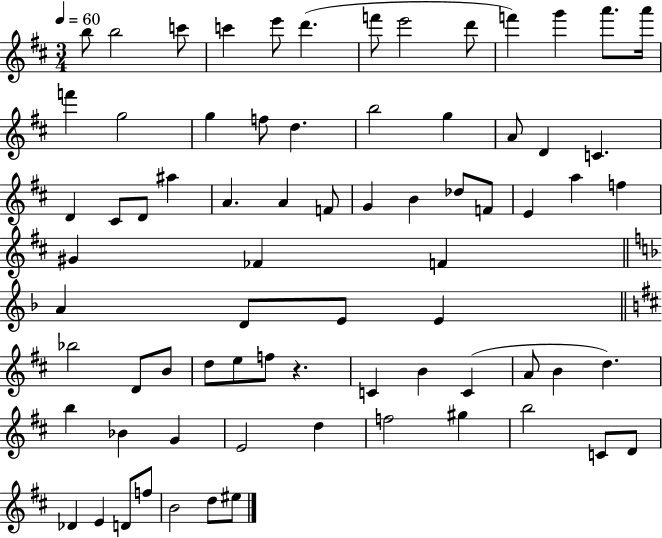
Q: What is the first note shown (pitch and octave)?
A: B5